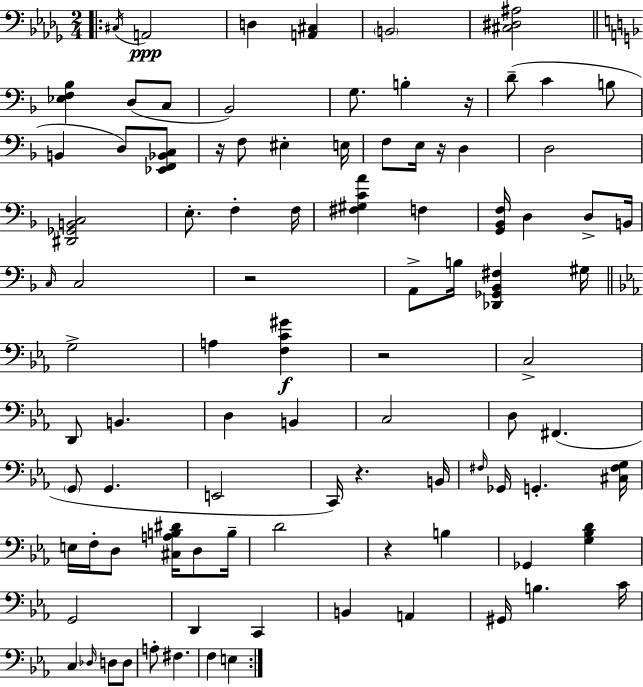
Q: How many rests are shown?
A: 7